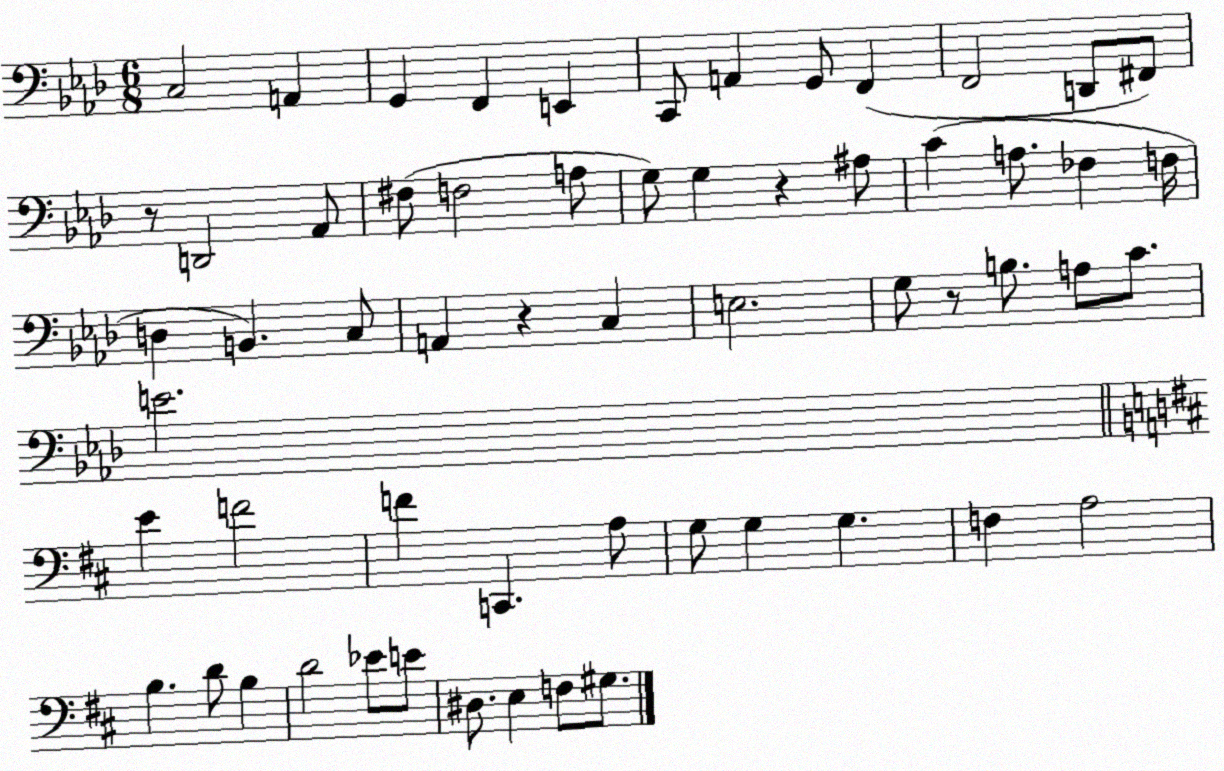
X:1
T:
M:6/8
L:1/8
K:Ab clef=bass
C,4 =A,,2 | G,,2 F,,2 =E,,2 | C,, =A,,2 G,, (F,,2 | F,,4 =D,, ^F,,) |
z =D,,4 A,, | (^F, =F,4 =A, | G,) G,2 z2 ^A, | (C2 =A,3/2 _F,2 =F,/2 |
=D,2 =B,,3) C, | =A,,2 z2 C,2 | =E,6 | G, z =B,3/2 =A, C3/2 |
=E6 ||
K:Bm clef=bass
E2 =F4 | =F2 =C,,3 A, | G, G,2 G,3 | =F,2 A,4 |
B,3 D B,2 | D4 _E =E | ^D,3/2 E,2 =F, ^G,3/2 |]